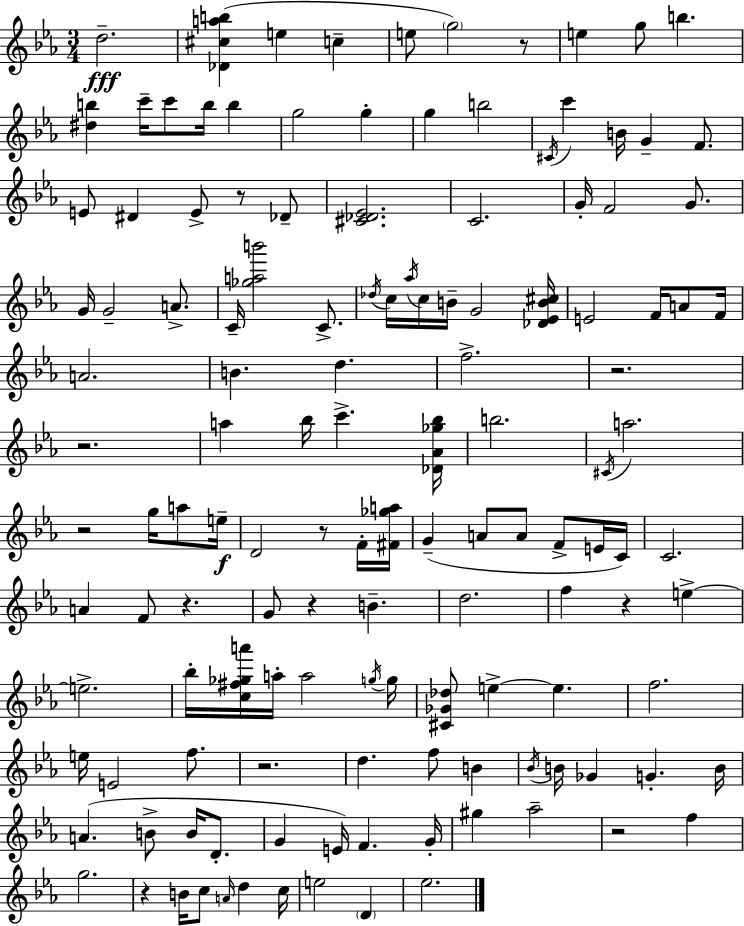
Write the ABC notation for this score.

X:1
T:
M:3/4
L:1/8
K:Eb
!fff!!tenuto!d6 | ([_D^c=a=b]2 =e2 !tenuto!=c2 | =e g4) z | =e2 g =b3 |
[^d=b]2 !tenuto!c'/2 c' =b/2 =b2 | g4 .g2 | g2 =b4 | {/^C/2} =c'2 =B/2 !tenuto!G2 F3/2 |
=E ^D2 !accent!=E z !tenuto!_D | [^C_DE]6 | C6 | .G/2 F4 G3/2 |
G/2 !tenuto!G4 !accent!=A3/2 | !tenuto!C/2 [_g=a=b']4 !accent!C3/2 | {/_d/2} c/2 {/a/2} c/2 !tenuto!=B/2 G4 [_DE=B^c]/2 | =E4 F/2 =A F/2 |
=A6 | =B3 d3 | !accent!f6 | z6 |
z6 | =a2 b/2 !accent!c'3 [_D_A_gb]/2 | =b6 | {/^C/2} =a6 |
z4 g/2 =a !f!!tenuto!=e/2 | D4 z .F/2 [^F_g=a]/2 | (!tenuto!G2 =A =A !accent!F =E/2 C/2) | C6 |
=A2 F z3 | G z2 !tenuto!=B3 | d6 | f2 z2 !accent!=e2- |
!accent!=e6 | .b/2 [c^f_g=a']/2 .=a/2 =a4 {/=g/2} =g/2 | [^C_G_d] !accent!=e2- =e3 | f6 |
=e/2 =E4 f3/2 | z6 | d3 f =B2 | {/B/2} =B/2 _G2 .=G3 =B/2 |
(=A3 !accent!=B =B/2 .D3/2 | G2 =E/2) F3 .G/2 | ^g2 !tenuto!a4 | z4 f2 |
g6 | z2 =B/2 c {=A/2} d2 c/2 | =e4 D2 | e6 |]